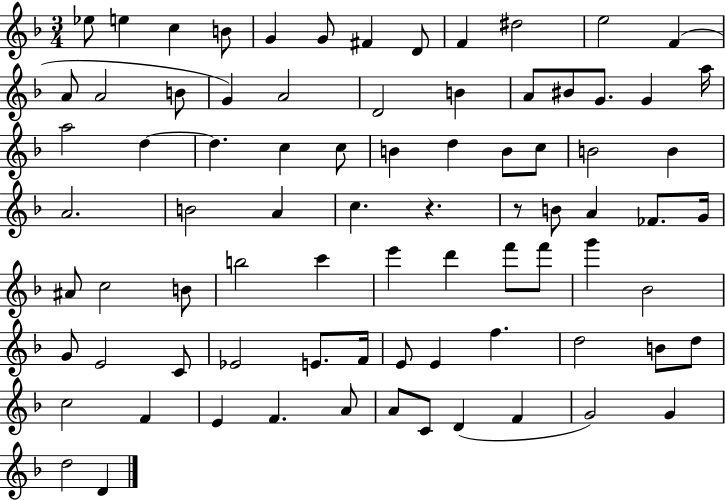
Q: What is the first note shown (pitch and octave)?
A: Eb5